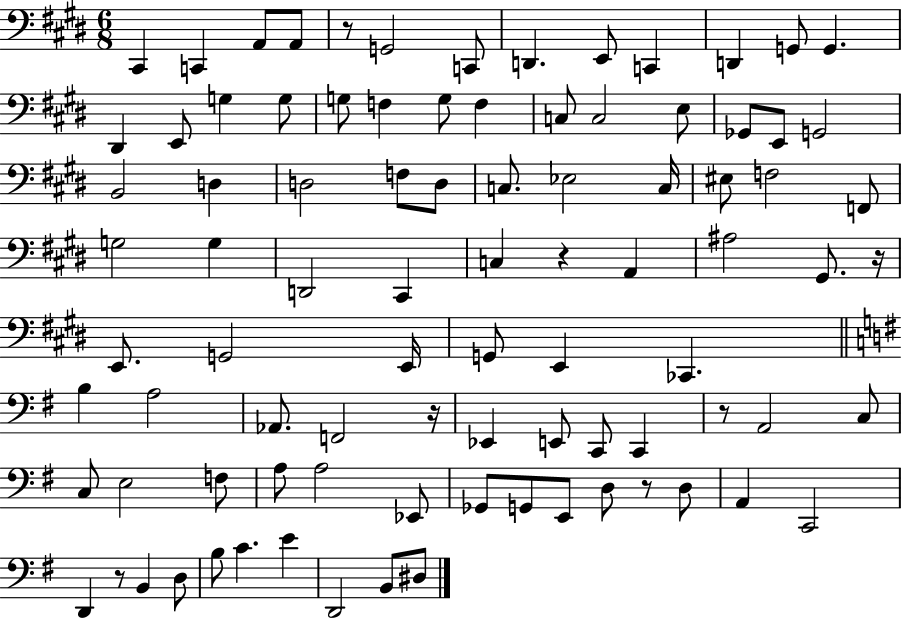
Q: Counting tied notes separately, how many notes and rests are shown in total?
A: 90